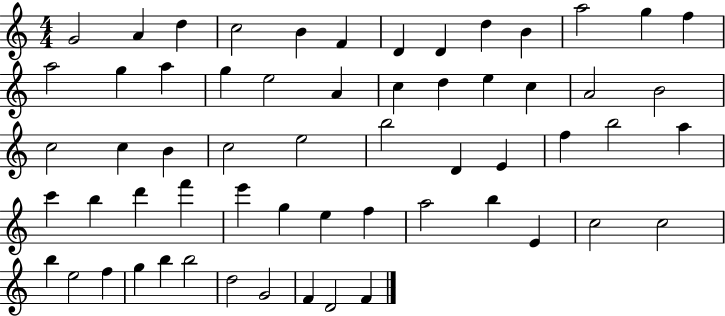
X:1
T:
M:4/4
L:1/8
K:C
G4 A2 d2 | c4 B2 F2 | D2 D2 d2 B2 | a4 g2 f2 |
a4 g2 a2 | g2 e4 A2 | c2 d2 e2 c2 | A4 B4 |
c4 c2 B2 | c4 e4 | b4 D2 E2 | f2 b4 a2 |
c'2 b2 d'2 f'2 | e'2 g2 e2 f2 | a4 b2 E2 | c4 c4 |
b2 e4 f2 | g2 b2 b4 | d4 G4 | F2 D4 F2 |]